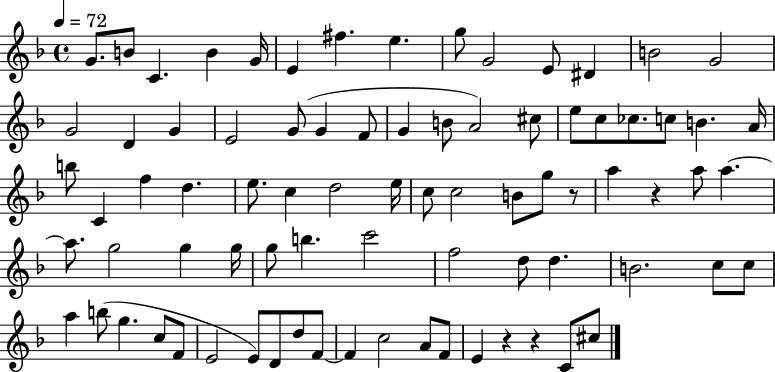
X:1
T:
M:C
L:1/8
Q:1/4=72
K:F
G3/2 =B C3 =B2 G/2 | E2 ^f3 e3 | g G4 E ^D2 | =B4 G4 |
G4 D2 G2 | E4 (G G2 F | G2 =B A4) ^c | e c _c3/2 =c =B3 A/2 |
=b C2 f2 d3 | e3/2 c2 d4 e/2 | c c4 =B g z | a2 z2 a a3- |
a3/2 g4 g2 g/2 | g =b3 c'4 | f4 d d3 | =B6 c c |
a2 (=b g3 c F | E4 E) D d F- | F2 c4 A F | E2 z2 z2 C ^c |]